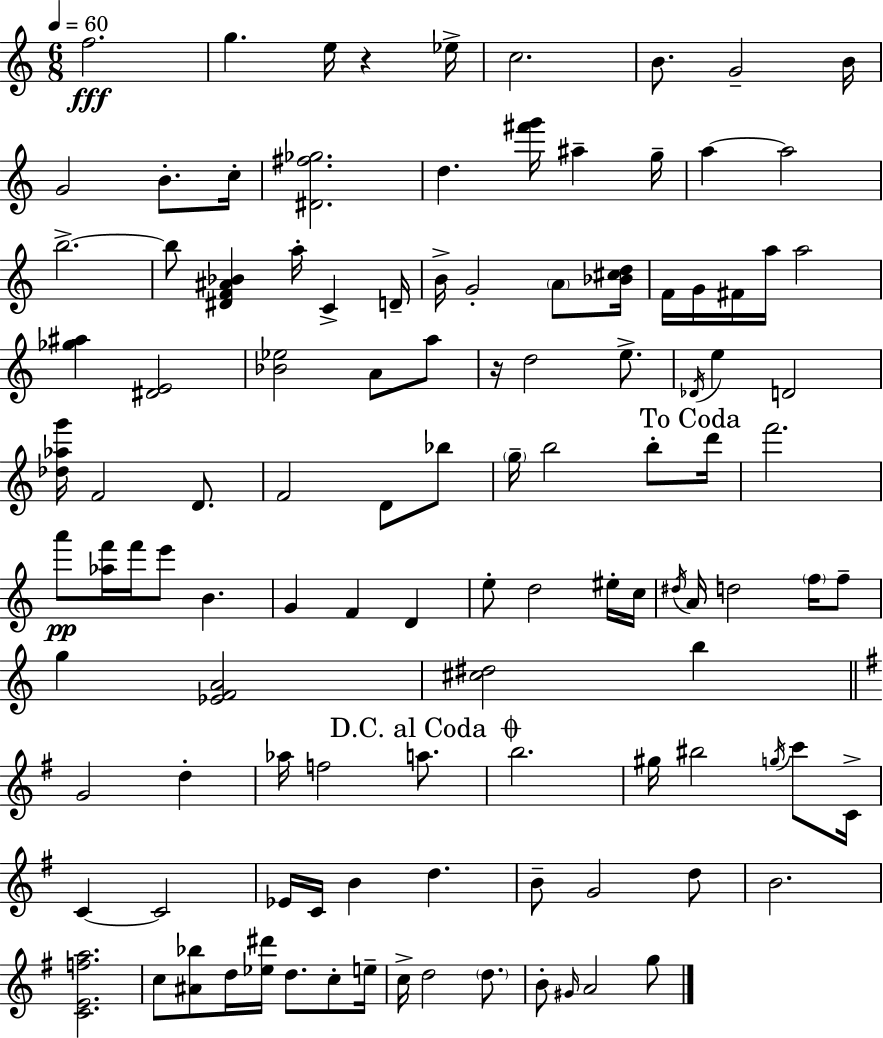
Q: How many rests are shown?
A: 2